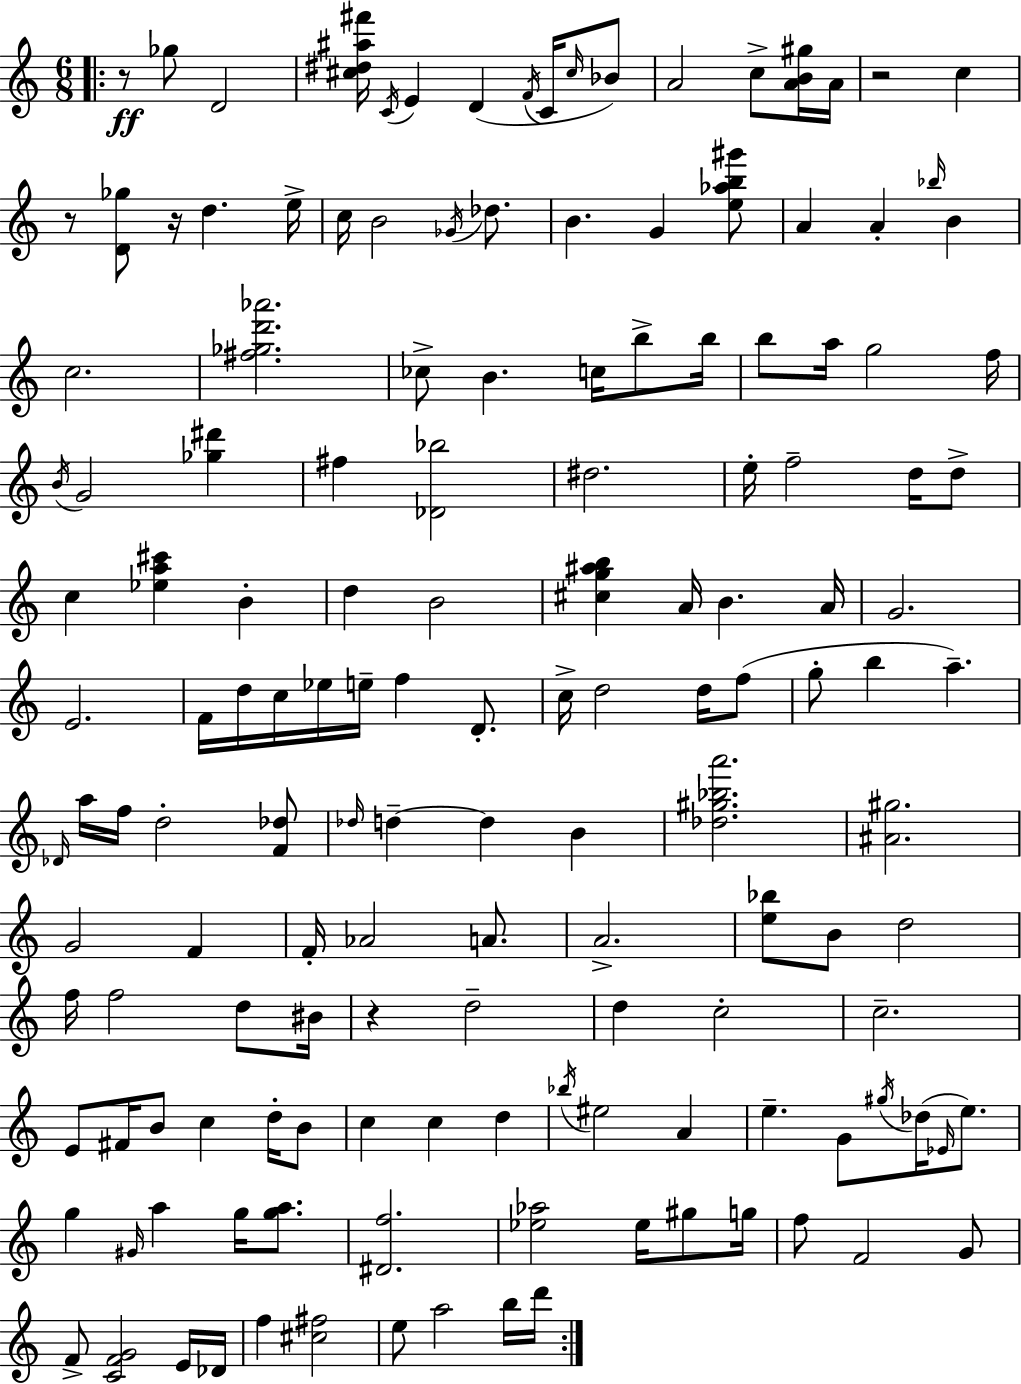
{
  \clef treble
  \numericTimeSignature
  \time 6/8
  \key a \minor
  \repeat volta 2 { \bar ".|:" r8\ff ges''8 d'2 | <cis'' dis'' ais'' fis'''>16 \acciaccatura { c'16 } e'4 d'4( \acciaccatura { f'16 } c'16 \grace { cis''16 } bes'8) | a'2 c''8-> <a' b' gis''>16 a'16 | r2 c''4 | \break r8 <d' ges''>8 r16 d''4. e''16-> | c''16 b'2 \acciaccatura { ges'16 } des''8. | b'4. g'4 <e'' aes'' b'' gis'''>8 | a'4 a'4-. \grace { bes''16 } b'4 | \break c''2. | <fis'' ges'' d''' aes'''>2. | ces''8-> b'4. c''16 b''8-> b''16 | b''8 a''16 g''2 f''16 | \break \acciaccatura { b'16 } g'2 <ges'' dis'''>4 | fis''4 <des' bes''>2 | dis''2. | e''16-. f''2-- d''16 d''8-> | \break c''4 <ees'' a'' cis'''>4 b'4-. | d''4 b'2 | <cis'' g'' ais'' b''>4 a'16 b'4. a'16 | g'2. | \break e'2. | f'16 d''16 c''16 ees''16 e''16-- f''4 d'8.-. | c''16-> d''2 d''16 f''8( | g''8-. b''4 a''4.--) | \break \grace { des'16 } a''16 f''16 d''2-. <f' des''>8 | \grace { des''16 } d''4--~ d''4 b'4 | <des'' gis'' bes'' a'''>2. | <ais' gis''>2. | \break g'2 f'4 | f'16-. aes'2 a'8. | a'2.-> | <e'' bes''>8 b'8 d''2 | \break f''16 f''2 d''8 bis'16 | r4 d''2-- | d''4 c''2-. | c''2.-- | \break e'8 fis'16 b'8 c''4 d''16-. b'8 | c''4 c''4 d''4 | \acciaccatura { bes''16 } eis''2 a'4 | e''4.-- g'8 \acciaccatura { gis''16 }( des''16 \grace { ees'16 }) e''8. | \break g''4 \grace { gis'16 } a''4 g''16 <g'' a''>8. | <dis' f''>2. | <ees'' aes''>2 ees''16 gis''8 g''16 | f''8 f'2 g'8 | \break f'8-> <c' f' g'>2 e'16 des'16 | f''4 <cis'' fis''>2 | e''8 a''2 b''16 d'''16 | }
}